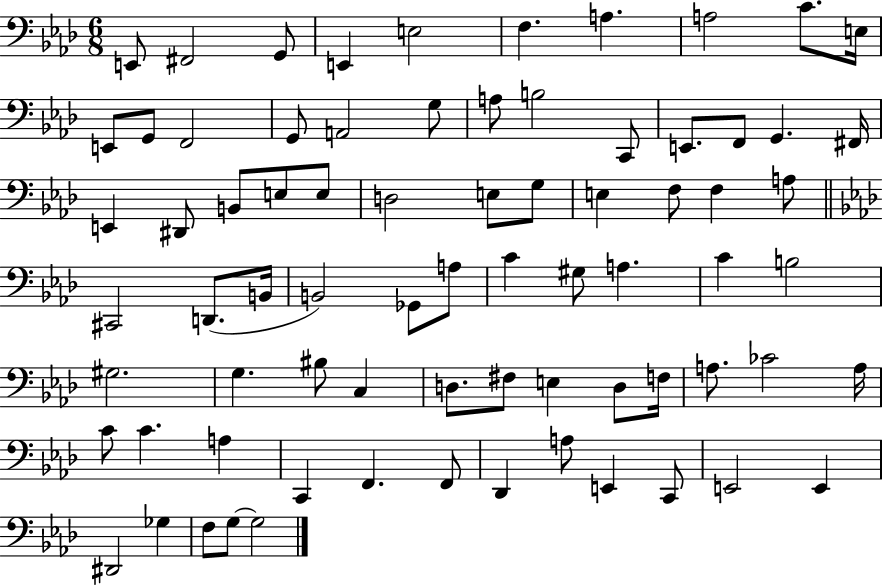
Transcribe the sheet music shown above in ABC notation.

X:1
T:
M:6/8
L:1/8
K:Ab clef=bass
=E,, ^F,,4 G,, | =E,,2 =E,4 | F,3 =A,3 | =A,4 C3/2 =E,/2 |
=E,, G,, F,,4 | G,, =A,,4 G, | =A, =B,4 C,, | =E,,3/2 F,, G,,3 ^F,,/2 |
=E,,2 ^D,, =B,, =E, =E, | =D,4 =E, G, | =E,2 F, F,2 =A, ||
K:Ab clef=bass
^C,,4 (=D,,3/2 =B,,/2 | =B,,4) _G,, =A, | C2 ^G, =A,3 | C2 =B,4 |
^G,6 | G,3 ^B, C,2 | =D,3/2 ^F, =E,2 =D, =F,/2 | =A,3/2 _C4 =A,/2 |
C C3 =A,2 | C,,2 F,,3 F,, | D,,2 =A, =E,,2 C,, | =E,,4 =E,,2 |
^D,,4 _G,2 | F, G,- G,4 |]